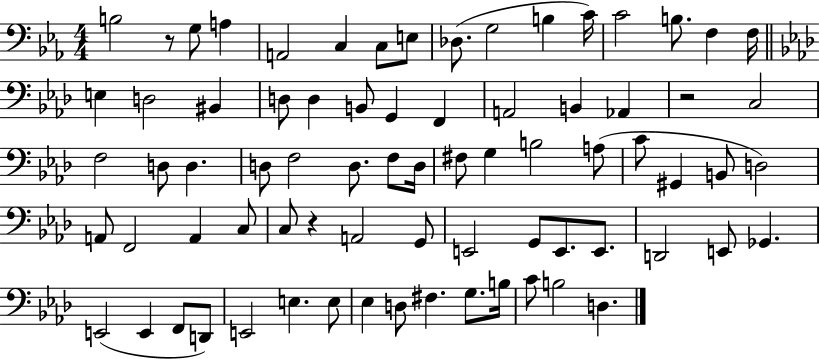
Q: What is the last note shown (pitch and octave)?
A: D3